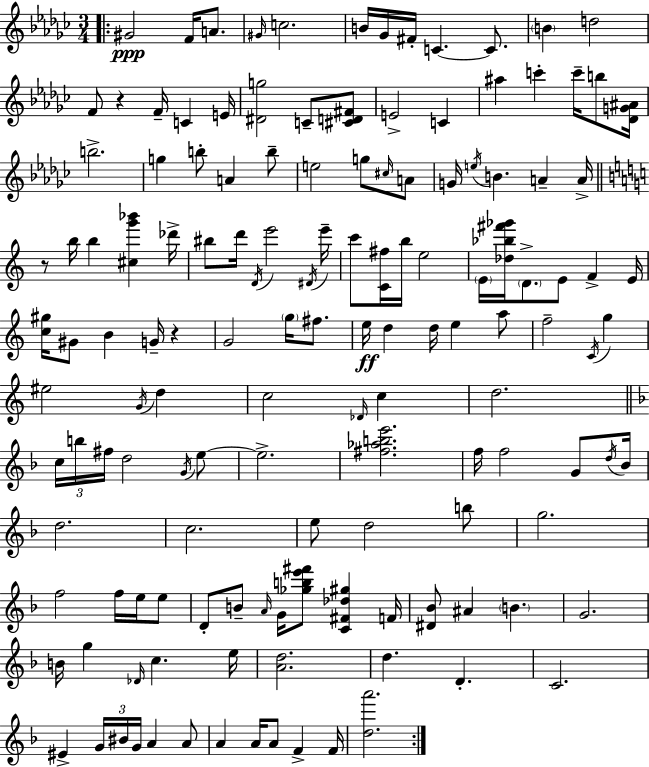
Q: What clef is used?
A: treble